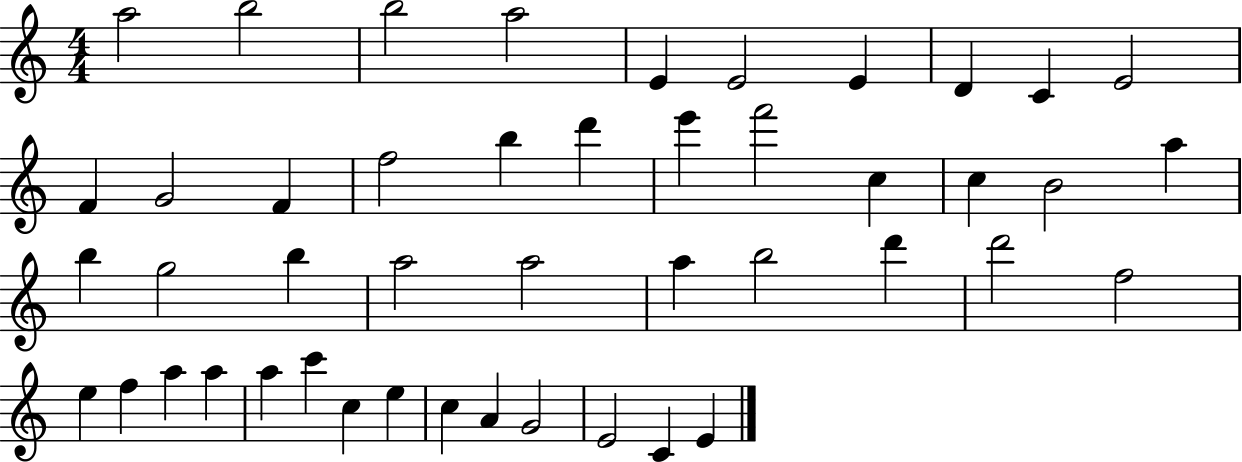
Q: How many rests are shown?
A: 0